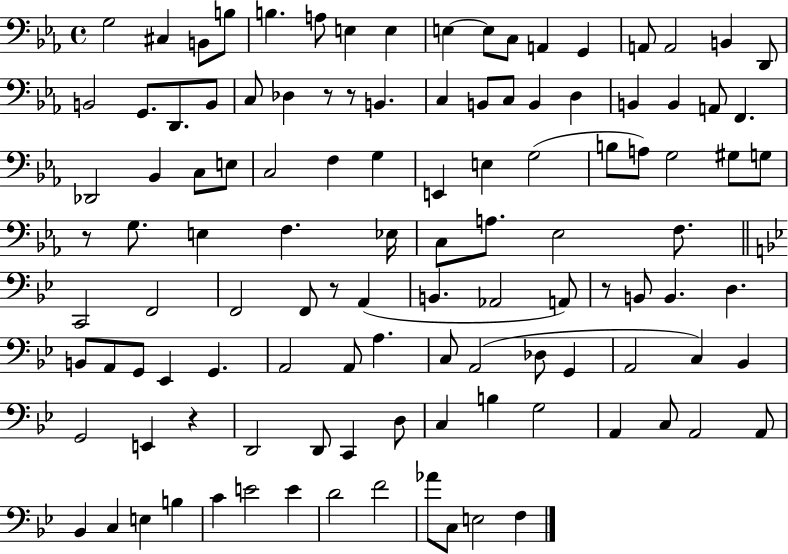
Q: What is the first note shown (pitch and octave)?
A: G3